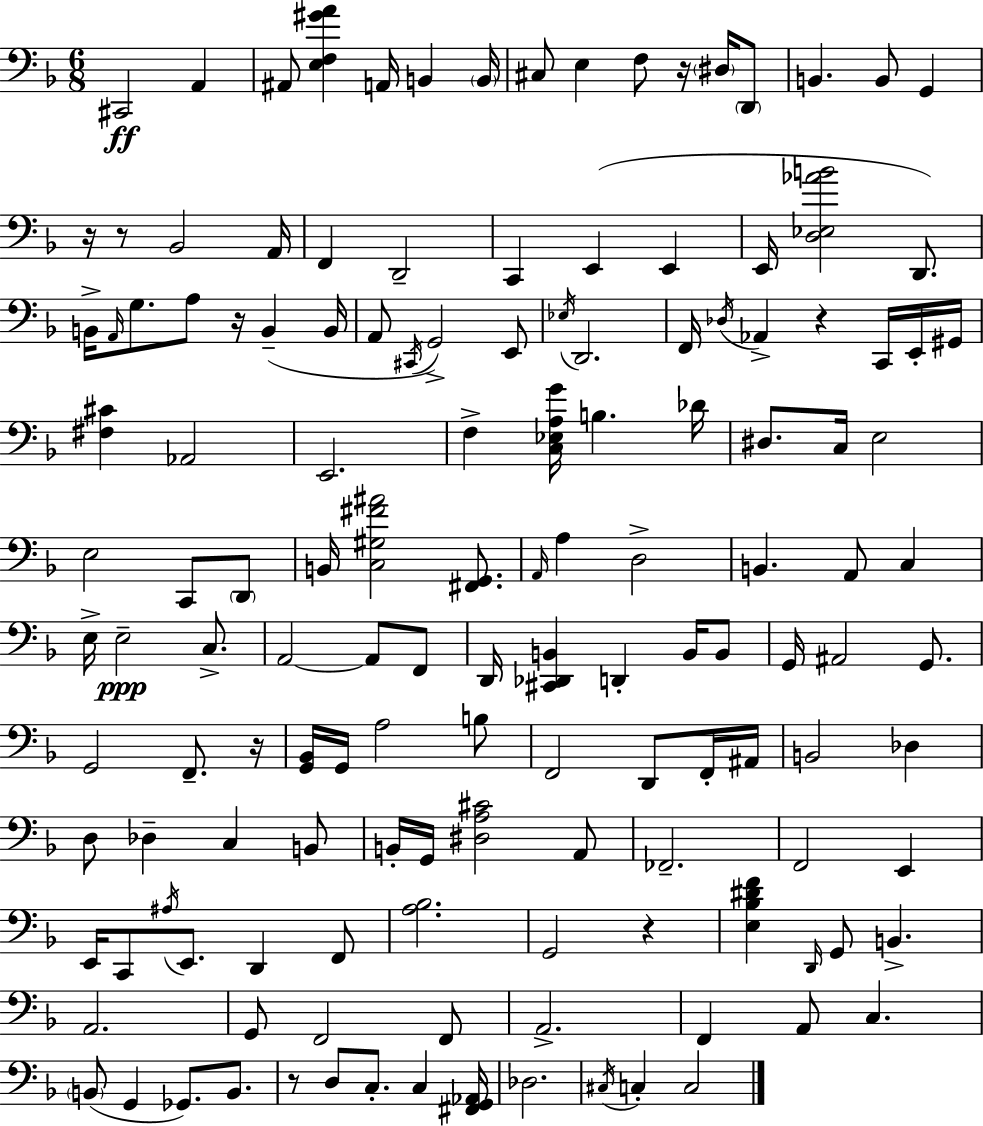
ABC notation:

X:1
T:
M:6/8
L:1/8
K:Dm clef=bass
!ff!^C,,4 A,,2 | ^A,, [E,F,^G=A]2 =A,,/2 =B,,2 =B,,/2 | ^C, E,2 F, z/2 ^D,/2 =D,, | =B,,3 =B,, G,,2 |
z/2 z B,,4 A,,/2 | F,,2 !tenuto!D,,4 | C,,2 (E,,2 E,,2 | E,,/2 [D,_E,_A=B]4 D,,3/2) |
!accent!=B,,/2 {A,,/2} G,3/2 A, z/2 (!tenuto!=B,,2 =B,,/2 | A,, {/^C,,/2} !accent!G,,4) E,, | {/_E,/2} D,,6 | F,,/2 {/_D,/2} !accent!_A,,2 z2 C,,/2 .E,,/2 ^G,,/2 |
[^F,^C]2 _A,,4 | E,,6 | !accent!F,2 [C,_E,A,G]/2 =B,3 _D/2 | ^D,3/2 C,/2 E,4 |
E,4 C,, D,, | =B,,/2 [C,^G,^F^A]4 [^F,,=G,,]3/2 | {A,,/2} A,2 !accent!D,4 | =B,,3 A,, C,2 |
!accent!E,/2 !ppp!!tenuto!E,4 !accent!C,3/2 | A,,4- A,, F,, | D,,/2 [^C,,_D,,=B,,]2 .=D,,2 =B,,/2 =B,, | G,,/2 ^A,,4 G,,3/2 |
G,,4 !tenuto!F,,3/2 z/2 | [G,,B,,]/2 G,,/2 A,4 =B, | F,,4 D,, .F,,/2 ^A,,/2 | =B,,4 _D,2 |
D, !tenuto!_D,2 C,2 =B,, | .=B,,/2 G,,/2 [^D,A,^C]4 A,, | !tenuto!_F,,6 | F,,4 E,,2 |
E,,/2 C,, {/^A,/2} E,,3/2 D,,2 F,, | [A,B,]6 | G,,4 z2 | [E,B,^DF]2 {=D,,/2} G,, !accent!=B,,3 |
A,,6 | G,, F,,4 F,, | !accent!A,,6 | F,,2 A,, C,3 |
(=B,, G,,2 _G,,3/2) =B,,3/2 | z D, .C,3/2 C,2 [^F,,G,,_A,,]/2 | _D,6 | {/^C,/2} .=C,2 =C,4 |]